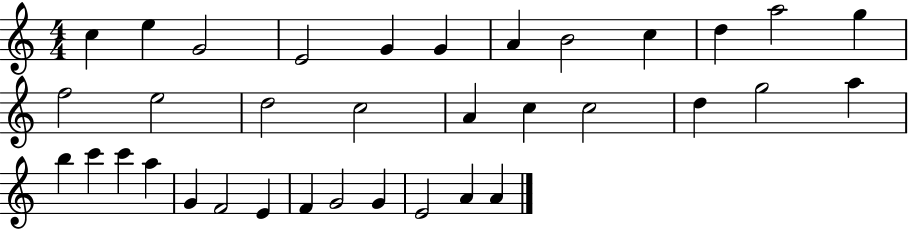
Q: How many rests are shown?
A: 0